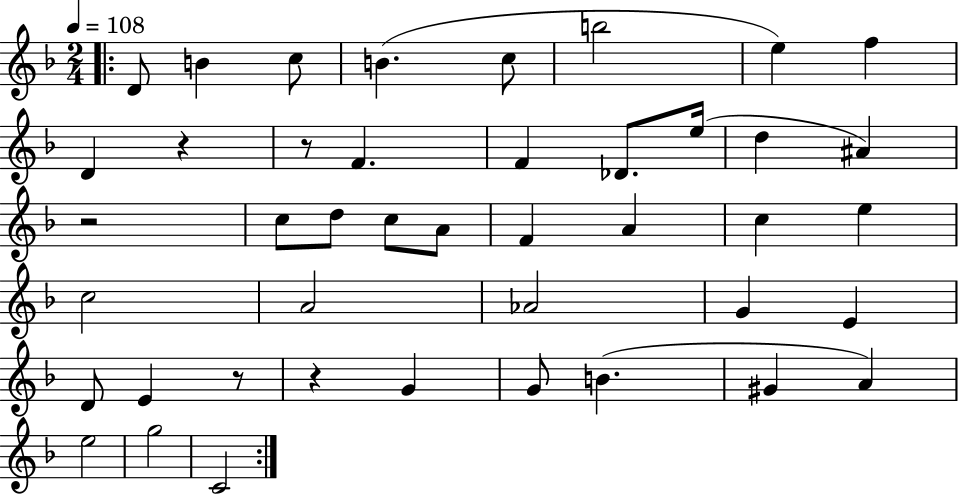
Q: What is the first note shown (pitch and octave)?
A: D4